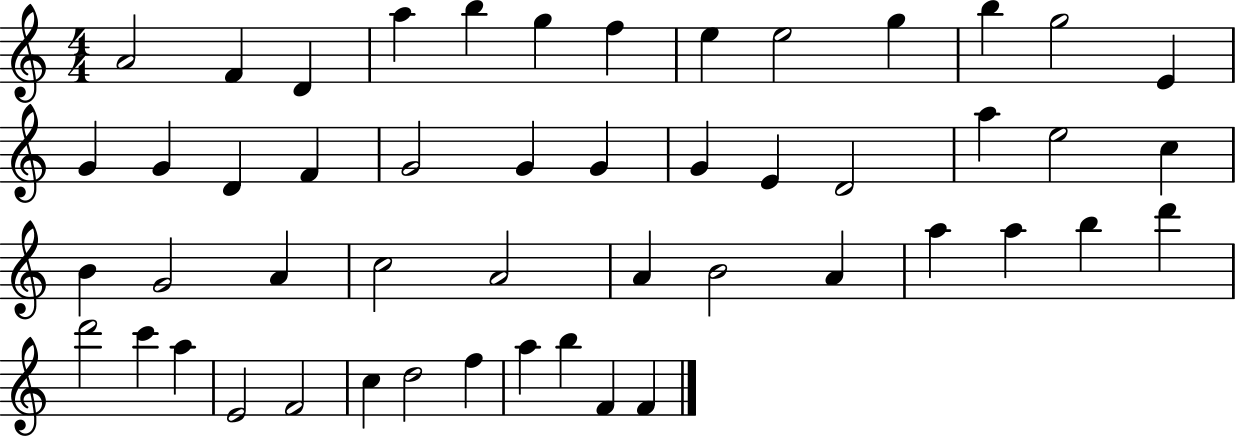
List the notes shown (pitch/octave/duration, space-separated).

A4/h F4/q D4/q A5/q B5/q G5/q F5/q E5/q E5/h G5/q B5/q G5/h E4/q G4/q G4/q D4/q F4/q G4/h G4/q G4/q G4/q E4/q D4/h A5/q E5/h C5/q B4/q G4/h A4/q C5/h A4/h A4/q B4/h A4/q A5/q A5/q B5/q D6/q D6/h C6/q A5/q E4/h F4/h C5/q D5/h F5/q A5/q B5/q F4/q F4/q